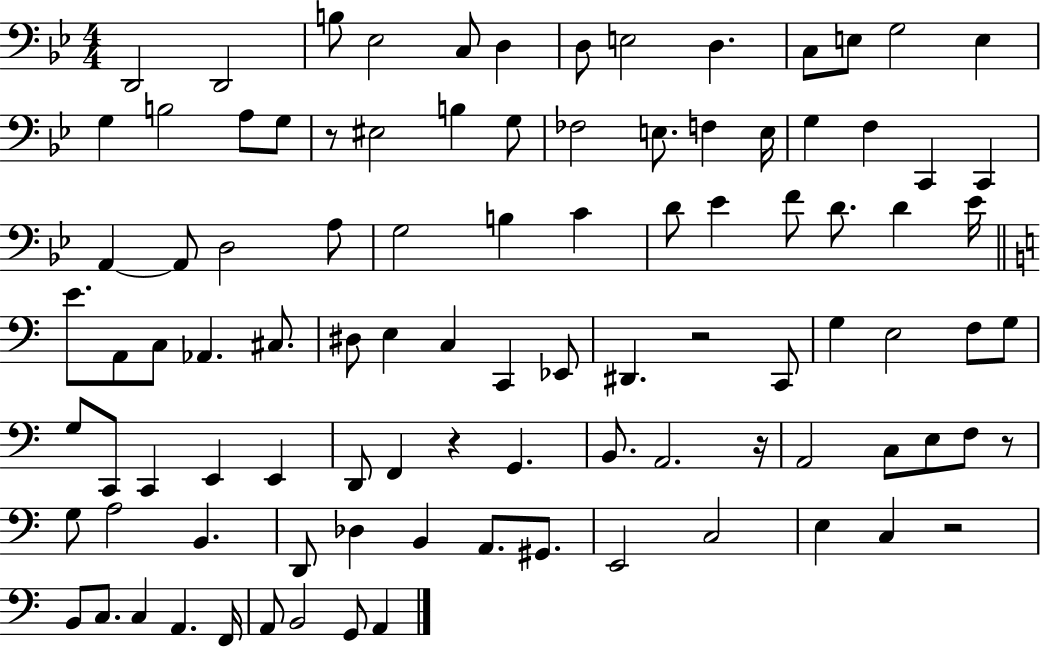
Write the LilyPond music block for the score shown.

{
  \clef bass
  \numericTimeSignature
  \time 4/4
  \key bes \major
  d,2 d,2 | b8 ees2 c8 d4 | d8 e2 d4. | c8 e8 g2 e4 | \break g4 b2 a8 g8 | r8 eis2 b4 g8 | fes2 e8. f4 e16 | g4 f4 c,4 c,4 | \break a,4~ a,8 d2 a8 | g2 b4 c'4 | d'8 ees'4 f'8 d'8. d'4 ees'16 | \bar "||" \break \key a \minor e'8. a,8 c8 aes,4. cis8. | dis8 e4 c4 c,4 ees,8 | dis,4. r2 c,8 | g4 e2 f8 g8 | \break g8 c,8 c,4 e,4 e,4 | d,8 f,4 r4 g,4. | b,8. a,2. r16 | a,2 c8 e8 f8 r8 | \break g8 a2 b,4. | d,8 des4 b,4 a,8. gis,8. | e,2 c2 | e4 c4 r2 | \break b,8 c8. c4 a,4. f,16 | a,8 b,2 g,8 a,4 | \bar "|."
}